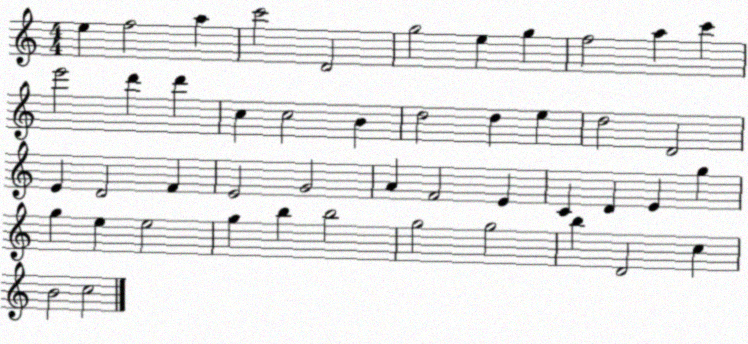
X:1
T:
M:4/4
L:1/8
K:C
e2 f4 a2 | c'4 D4 | g4 e2 g2 | f4 a2 c'2 |
e'4 d'2 d'2 | c2 c4 B2 | d4 d2 e2 | d4 D4 |
E2 D4 F2 | E4 G4 | A2 F4 E2 | C2 D2 E2 g2 |
g2 e2 e4 | g2 b2 b4 | g4 g4 | b2 D4 c2 |
B4 c4 |]